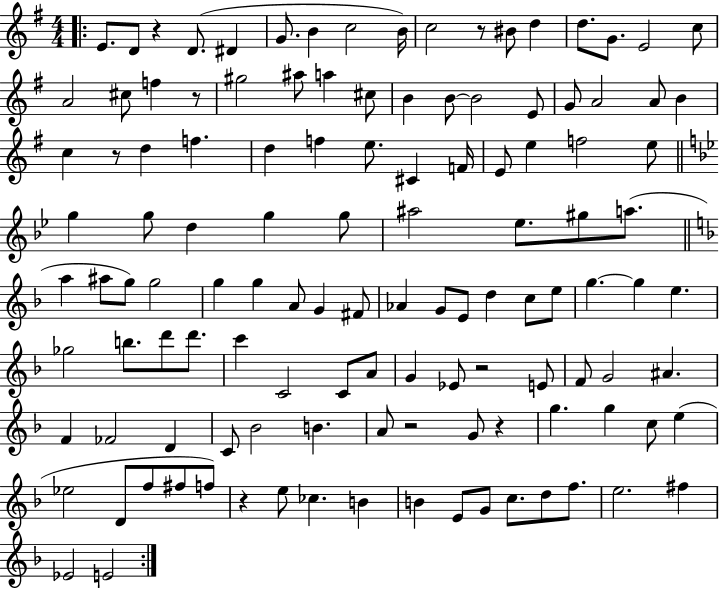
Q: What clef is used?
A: treble